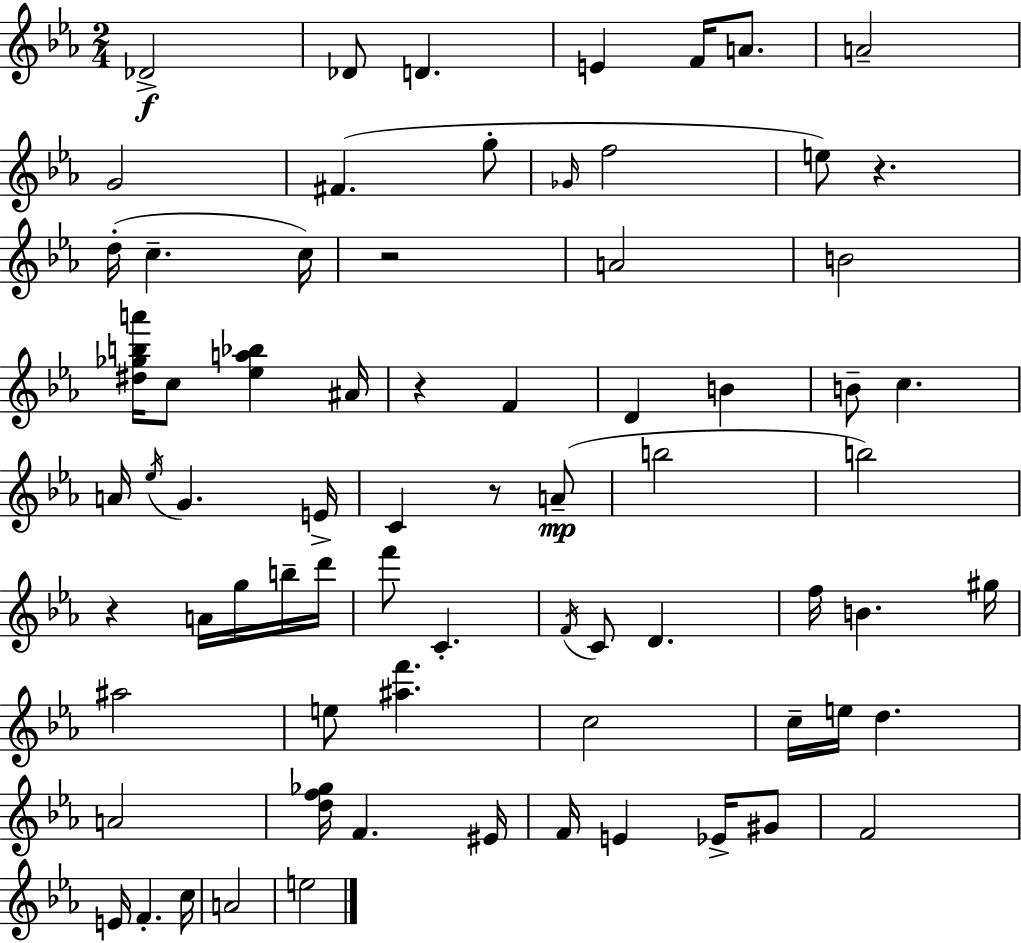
Db4/h Db4/e D4/q. E4/q F4/s A4/e. A4/h G4/h F#4/q. G5/e {Gb4/s} F5/h E5/e R/q. D5/s C5/q. C5/s R/h A4/h B4/h [D#5,Gb5,B5,A6]/s C5/e [Eb5,A5,Bb5]/q A#4/s R/q F4/q D4/q B4/q B4/e C5/q. A4/s {Eb5/s} G4/q. E4/s C4/q R/e A4/e B5/h B5/h R/q A4/s G5/s B5/s D6/s F6/e C4/q. {F4/s} C4/e D4/q. F5/s B4/q. G#5/s A#5/h E5/e [A#5,F6]/q. C5/h C5/s E5/s D5/q. A4/h [D5,F5,Gb5]/s F4/q. E#4/s F4/s E4/q Eb4/s G#4/e F4/h E4/s F4/q. C5/s A4/h E5/h